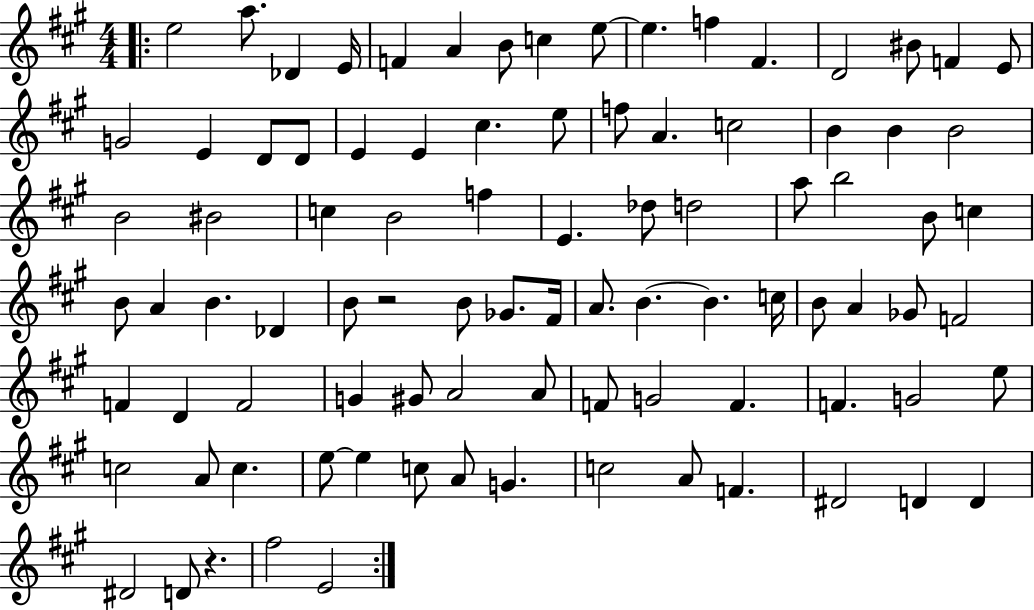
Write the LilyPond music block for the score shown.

{
  \clef treble
  \numericTimeSignature
  \time 4/4
  \key a \major
  \repeat volta 2 { \bar ".|:" e''2 a''8. des'4 e'16 | f'4 a'4 b'8 c''4 e''8~ | e''4. f''4 fis'4. | d'2 bis'8 f'4 e'8 | \break g'2 e'4 d'8 d'8 | e'4 e'4 cis''4. e''8 | f''8 a'4. c''2 | b'4 b'4 b'2 | \break b'2 bis'2 | c''4 b'2 f''4 | e'4. des''8 d''2 | a''8 b''2 b'8 c''4 | \break b'8 a'4 b'4. des'4 | b'8 r2 b'8 ges'8. fis'16 | a'8. b'4.~ b'4. c''16 | b'8 a'4 ges'8 f'2 | \break f'4 d'4 f'2 | g'4 gis'8 a'2 a'8 | f'8 g'2 f'4. | f'4. g'2 e''8 | \break c''2 a'8 c''4. | e''8~ e''4 c''8 a'8 g'4. | c''2 a'8 f'4. | dis'2 d'4 d'4 | \break dis'2 d'8 r4. | fis''2 e'2 | }
}